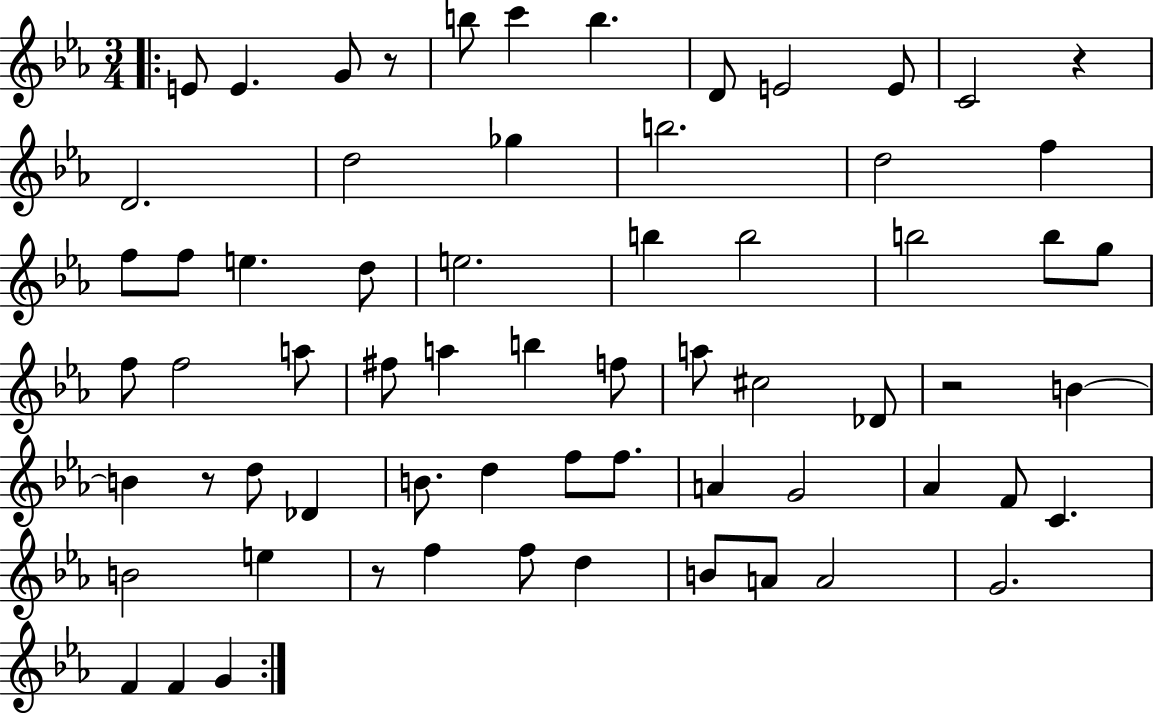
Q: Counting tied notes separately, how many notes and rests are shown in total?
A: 66